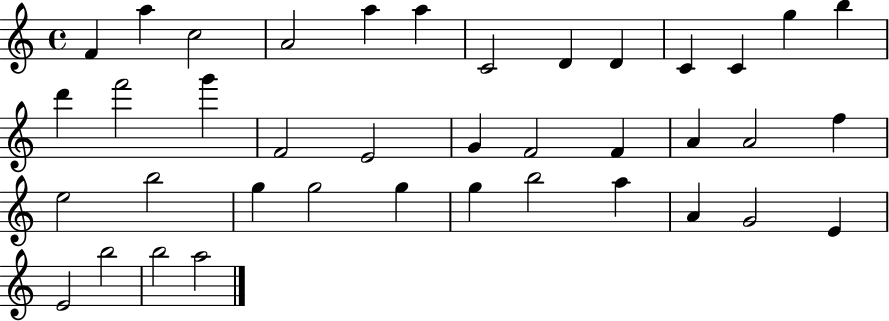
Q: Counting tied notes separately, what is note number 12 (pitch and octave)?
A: G5